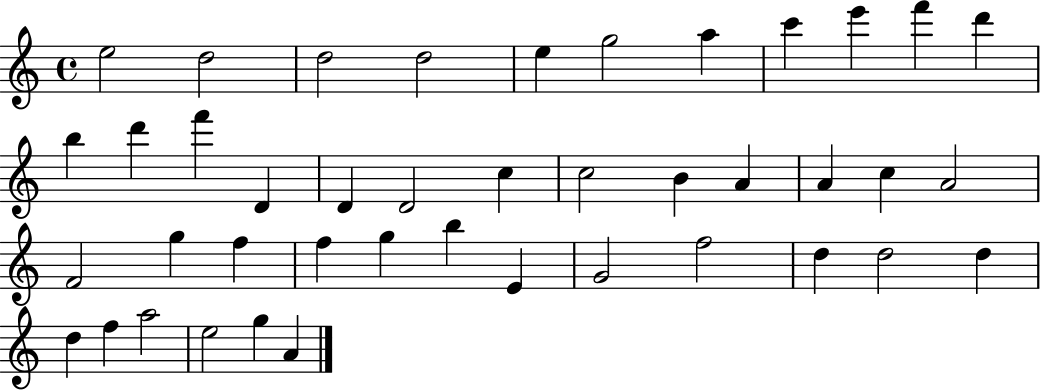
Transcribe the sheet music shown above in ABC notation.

X:1
T:
M:C
L:1/8
K:C
e4 d4 | d4 d4 | e2 g4 a2 | c'2 e'2 f'2 d'2 |
b2 d'2 f'2 D2 | D2 D4 c2 | c4 B2 A2 | A2 c2 A4 |
F4 g2 f2 | f2 g2 b2 E2 | G4 f4 | d2 d4 d2 |
d2 f2 a4 | e4 g2 A2 |]